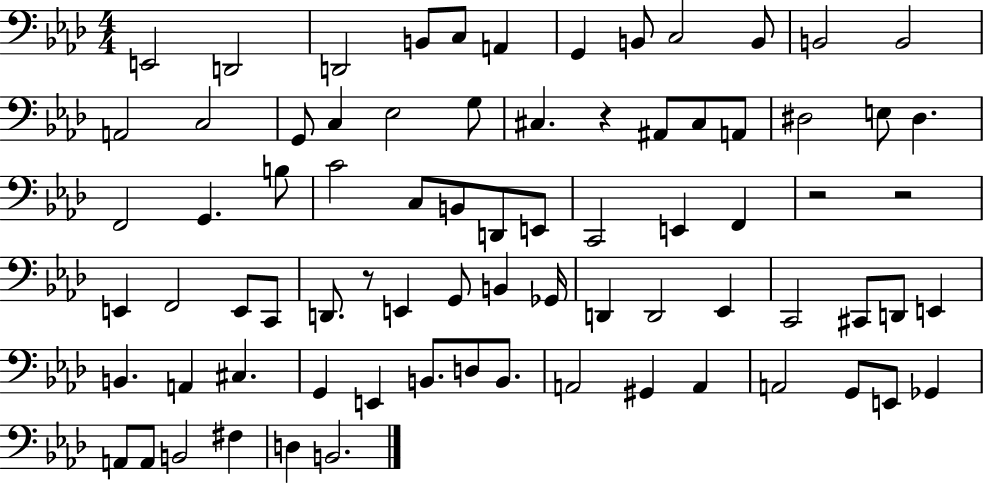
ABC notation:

X:1
T:
M:4/4
L:1/8
K:Ab clef=bass
=E,,4 =D,,4 | =D,,4 =B,, C, =A,,2 | G,,2 =B,, C,4 =B,, | =B,,4 =B,,4 |
=A,,4 C,4 | G,, C,2 E,4 G, | ^C,3 z2 ^A,, ^C, =A,, | ^D,4 =E, ^D,3 |
F,,4 G,,3 =B, | C4 C, =B,, =D,, =E,, | C,,4 =E,,2 F,,2 | z4 z4 |
=E,,2 F,,4 =E,, C,, | =D,,3/2 z =E,,2 G,, =B,,2 _G,,/2 | =D,,2 =D,,4 E,,2 | C,,4 ^C,, =D,, =E,,2 |
=B,,3 =A,,2 ^C,3 | G,,2 =E,,2 =B,,3/2 =D, =B,,3/2 | =A,,4 ^G,,2 =A,,2 | =A,,4 G,, =E,, _G,,2 |
=A,, =A,, =B,,4 ^F,2 | =D,2 =B,,6 |]